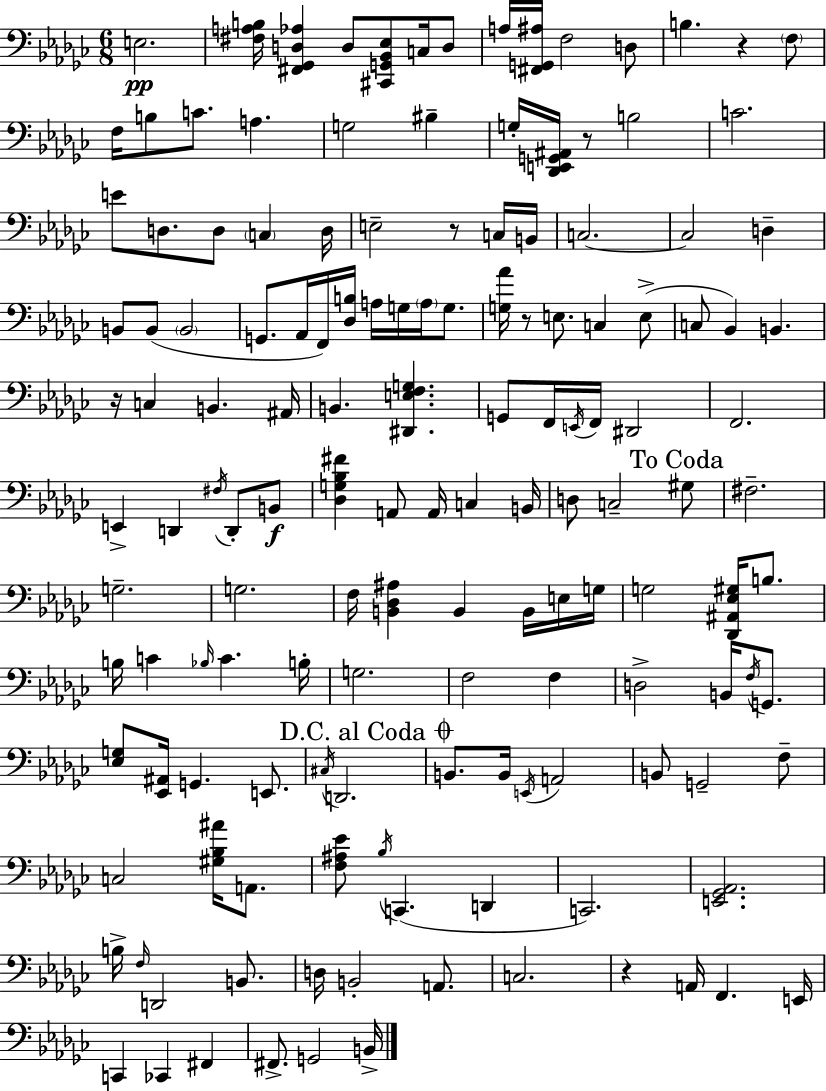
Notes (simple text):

E3/h. [F#3,A3,B3]/s [F#2,Gb2,D3,Ab3]/q D3/e [C#2,G2,Bb2,Eb3]/e C3/s D3/e A3/s [F#2,G2,A#3]/s F3/h D3/e B3/q. R/q F3/e F3/s B3/e C4/e. A3/q. G3/h B#3/q G3/s [Db2,E2,G2,A#2]/s R/e B3/h C4/h. E4/e D3/e. D3/e C3/q D3/s E3/h R/e C3/s B2/s C3/h. C3/h D3/q B2/e B2/e B2/h G2/e. Ab2/s F2/s [Db3,B3]/s A3/s G3/s A3/s G3/e. [G3,Ab4]/s R/e E3/e. C3/q E3/e C3/e Bb2/q B2/q. R/s C3/q B2/q. A#2/s B2/q. [D#2,E3,F3,G3]/q. G2/e F2/s {E2/s} F2/s D#2/h F2/h. E2/q D2/q {F#3/s} D2/e B2/e [Db3,G3,Bb3,F#4]/q A2/e A2/s C3/q B2/s D3/e C3/h G#3/e F#3/h. G3/h. G3/h. F3/s [B2,Db3,A#3]/q B2/q B2/s E3/s G3/s G3/h [Db2,A#2,Eb3,G#3]/s B3/e. B3/s C4/q {Bb3/s} C4/q. B3/s G3/h. F3/h F3/q D3/h B2/s {F3/s} G2/e. [Eb3,G3]/e [Eb2,A#2]/s G2/q. E2/e. {C#3/s} D2/h. B2/e. B2/s {E2/s} A2/h B2/e G2/h F3/e C3/h [G#3,Bb3,A#4]/s A2/e. [F3,A#3,Eb4]/e {Bb3/s} C2/q. D2/q C2/h. [E2,Gb2,Ab2]/h. B3/s {F3/s} D2/h B2/e. D3/s B2/h A2/e. C3/h. R/q A2/s F2/q. E2/s C2/q Cb2/q F#2/q F#2/e. G2/h B2/s